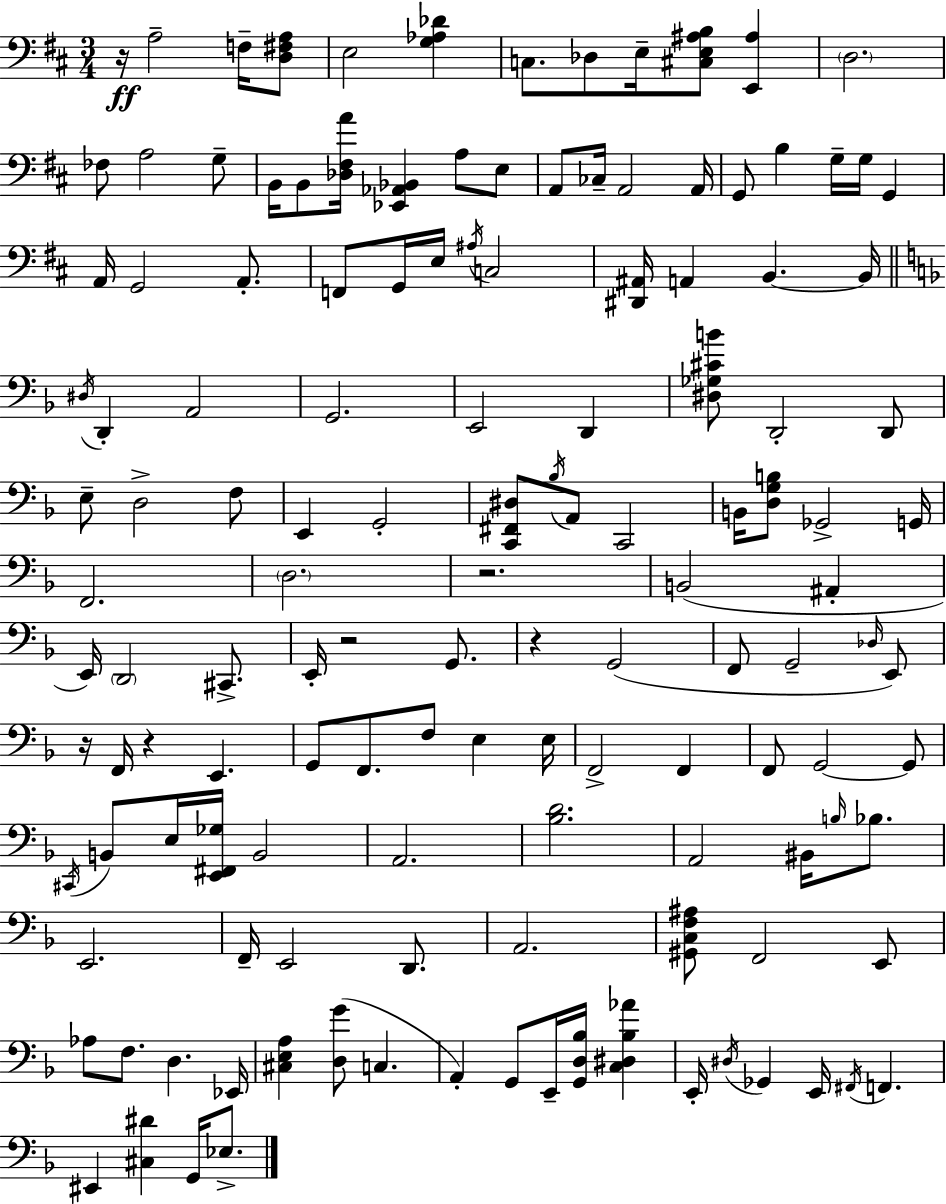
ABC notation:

X:1
T:
M:3/4
L:1/8
K:D clef=bass
!ff!z/2 !tenuto!A,4 !tenuto!=F,/2 [D,^F,A,] | E,4 [G,_A,_D]2 | =C,3/2 _D, !tenuto!E,/2 [^C,E,^A,B,] [E,,^A,]2 | D,6 |
_F, A,4 !tenuto!G, | B,,/2 B,, [_D,F,A]/2 [_E,,_A,,_B,,]2 =A, =E, | A,, !tenuto!_C,/2 A,,4 A,,/2 | G,, B,2 !tenuto!G,/2 G,/2 G,,2 |
A,,/2 G,,4 .A,,3/2 | =F,, G,,/2 E,/2 {/^A,/2} =C,4 | [^D,,^A,,]/2 =A,,2 B,,3- B,,/2 ||
K:Dm clef=bass
{/^D,/2} .=D,,2 A,,4 | G,,6 | E,,4 D,,2 | [^D,_G,^C=B] .=D,,4 =D,, |
!tenuto!E, !accent!D,4 F, | E,,2 .G,,4 | [C,,^F,,^D,] {/B,/2} A,, C,,4 | =B,,/2 [D,G,=B,] !accent!_G,,4 =G,,/2 |
F,,6 | D,6 | z6 | (=B,,4 .^A,,2 |
E,,/2) D,,4 !accent!^C,,3/2 | .E,,/2 z4 G,,3/2 | z2 (G,,4 | F,, !tenuto!G,,4 {_D,/2} E,,) |
z/2 F,,/2 z2 E,,3 | G,, F,,3/2 F, E,2 E,/2 | !accent!F,,4 F,,2 | F,, G,,4- G,, |
{/^C,,/2} =B,, E,/2 [E,,^F,,_G,]/2 =B,,4 | A,,6 | [B,D]6 | A,,4 ^B,,/2 {=B,/2} _B,3/2 |
E,,6 | !tenuto!F,,/2 E,,4 D,,3/2 | A,,6 | [^G,,C,F,^A,] F,,4 E,, |
_A, F,3/2 D,3 _E,,/2 | [^C,E,A,]2 ([D,G] =C,3 | .A,,2) G,, !tenuto!E,,/2 [G,,D,B,]/2 [C,^D,B,_A]2 | .E,,/2 {/^D,/2} _G,,2 E,,/2 {/^F,,/2} =F,,3 |
^E,,2 [^C,^D]2 G,,/2 !accent!_E,3/2 |]